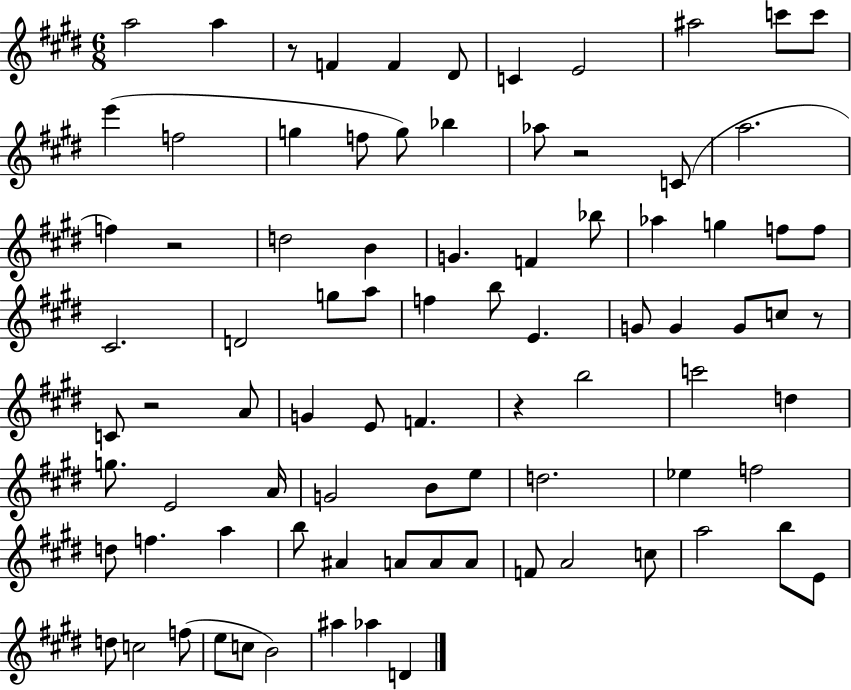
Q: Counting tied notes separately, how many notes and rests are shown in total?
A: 86